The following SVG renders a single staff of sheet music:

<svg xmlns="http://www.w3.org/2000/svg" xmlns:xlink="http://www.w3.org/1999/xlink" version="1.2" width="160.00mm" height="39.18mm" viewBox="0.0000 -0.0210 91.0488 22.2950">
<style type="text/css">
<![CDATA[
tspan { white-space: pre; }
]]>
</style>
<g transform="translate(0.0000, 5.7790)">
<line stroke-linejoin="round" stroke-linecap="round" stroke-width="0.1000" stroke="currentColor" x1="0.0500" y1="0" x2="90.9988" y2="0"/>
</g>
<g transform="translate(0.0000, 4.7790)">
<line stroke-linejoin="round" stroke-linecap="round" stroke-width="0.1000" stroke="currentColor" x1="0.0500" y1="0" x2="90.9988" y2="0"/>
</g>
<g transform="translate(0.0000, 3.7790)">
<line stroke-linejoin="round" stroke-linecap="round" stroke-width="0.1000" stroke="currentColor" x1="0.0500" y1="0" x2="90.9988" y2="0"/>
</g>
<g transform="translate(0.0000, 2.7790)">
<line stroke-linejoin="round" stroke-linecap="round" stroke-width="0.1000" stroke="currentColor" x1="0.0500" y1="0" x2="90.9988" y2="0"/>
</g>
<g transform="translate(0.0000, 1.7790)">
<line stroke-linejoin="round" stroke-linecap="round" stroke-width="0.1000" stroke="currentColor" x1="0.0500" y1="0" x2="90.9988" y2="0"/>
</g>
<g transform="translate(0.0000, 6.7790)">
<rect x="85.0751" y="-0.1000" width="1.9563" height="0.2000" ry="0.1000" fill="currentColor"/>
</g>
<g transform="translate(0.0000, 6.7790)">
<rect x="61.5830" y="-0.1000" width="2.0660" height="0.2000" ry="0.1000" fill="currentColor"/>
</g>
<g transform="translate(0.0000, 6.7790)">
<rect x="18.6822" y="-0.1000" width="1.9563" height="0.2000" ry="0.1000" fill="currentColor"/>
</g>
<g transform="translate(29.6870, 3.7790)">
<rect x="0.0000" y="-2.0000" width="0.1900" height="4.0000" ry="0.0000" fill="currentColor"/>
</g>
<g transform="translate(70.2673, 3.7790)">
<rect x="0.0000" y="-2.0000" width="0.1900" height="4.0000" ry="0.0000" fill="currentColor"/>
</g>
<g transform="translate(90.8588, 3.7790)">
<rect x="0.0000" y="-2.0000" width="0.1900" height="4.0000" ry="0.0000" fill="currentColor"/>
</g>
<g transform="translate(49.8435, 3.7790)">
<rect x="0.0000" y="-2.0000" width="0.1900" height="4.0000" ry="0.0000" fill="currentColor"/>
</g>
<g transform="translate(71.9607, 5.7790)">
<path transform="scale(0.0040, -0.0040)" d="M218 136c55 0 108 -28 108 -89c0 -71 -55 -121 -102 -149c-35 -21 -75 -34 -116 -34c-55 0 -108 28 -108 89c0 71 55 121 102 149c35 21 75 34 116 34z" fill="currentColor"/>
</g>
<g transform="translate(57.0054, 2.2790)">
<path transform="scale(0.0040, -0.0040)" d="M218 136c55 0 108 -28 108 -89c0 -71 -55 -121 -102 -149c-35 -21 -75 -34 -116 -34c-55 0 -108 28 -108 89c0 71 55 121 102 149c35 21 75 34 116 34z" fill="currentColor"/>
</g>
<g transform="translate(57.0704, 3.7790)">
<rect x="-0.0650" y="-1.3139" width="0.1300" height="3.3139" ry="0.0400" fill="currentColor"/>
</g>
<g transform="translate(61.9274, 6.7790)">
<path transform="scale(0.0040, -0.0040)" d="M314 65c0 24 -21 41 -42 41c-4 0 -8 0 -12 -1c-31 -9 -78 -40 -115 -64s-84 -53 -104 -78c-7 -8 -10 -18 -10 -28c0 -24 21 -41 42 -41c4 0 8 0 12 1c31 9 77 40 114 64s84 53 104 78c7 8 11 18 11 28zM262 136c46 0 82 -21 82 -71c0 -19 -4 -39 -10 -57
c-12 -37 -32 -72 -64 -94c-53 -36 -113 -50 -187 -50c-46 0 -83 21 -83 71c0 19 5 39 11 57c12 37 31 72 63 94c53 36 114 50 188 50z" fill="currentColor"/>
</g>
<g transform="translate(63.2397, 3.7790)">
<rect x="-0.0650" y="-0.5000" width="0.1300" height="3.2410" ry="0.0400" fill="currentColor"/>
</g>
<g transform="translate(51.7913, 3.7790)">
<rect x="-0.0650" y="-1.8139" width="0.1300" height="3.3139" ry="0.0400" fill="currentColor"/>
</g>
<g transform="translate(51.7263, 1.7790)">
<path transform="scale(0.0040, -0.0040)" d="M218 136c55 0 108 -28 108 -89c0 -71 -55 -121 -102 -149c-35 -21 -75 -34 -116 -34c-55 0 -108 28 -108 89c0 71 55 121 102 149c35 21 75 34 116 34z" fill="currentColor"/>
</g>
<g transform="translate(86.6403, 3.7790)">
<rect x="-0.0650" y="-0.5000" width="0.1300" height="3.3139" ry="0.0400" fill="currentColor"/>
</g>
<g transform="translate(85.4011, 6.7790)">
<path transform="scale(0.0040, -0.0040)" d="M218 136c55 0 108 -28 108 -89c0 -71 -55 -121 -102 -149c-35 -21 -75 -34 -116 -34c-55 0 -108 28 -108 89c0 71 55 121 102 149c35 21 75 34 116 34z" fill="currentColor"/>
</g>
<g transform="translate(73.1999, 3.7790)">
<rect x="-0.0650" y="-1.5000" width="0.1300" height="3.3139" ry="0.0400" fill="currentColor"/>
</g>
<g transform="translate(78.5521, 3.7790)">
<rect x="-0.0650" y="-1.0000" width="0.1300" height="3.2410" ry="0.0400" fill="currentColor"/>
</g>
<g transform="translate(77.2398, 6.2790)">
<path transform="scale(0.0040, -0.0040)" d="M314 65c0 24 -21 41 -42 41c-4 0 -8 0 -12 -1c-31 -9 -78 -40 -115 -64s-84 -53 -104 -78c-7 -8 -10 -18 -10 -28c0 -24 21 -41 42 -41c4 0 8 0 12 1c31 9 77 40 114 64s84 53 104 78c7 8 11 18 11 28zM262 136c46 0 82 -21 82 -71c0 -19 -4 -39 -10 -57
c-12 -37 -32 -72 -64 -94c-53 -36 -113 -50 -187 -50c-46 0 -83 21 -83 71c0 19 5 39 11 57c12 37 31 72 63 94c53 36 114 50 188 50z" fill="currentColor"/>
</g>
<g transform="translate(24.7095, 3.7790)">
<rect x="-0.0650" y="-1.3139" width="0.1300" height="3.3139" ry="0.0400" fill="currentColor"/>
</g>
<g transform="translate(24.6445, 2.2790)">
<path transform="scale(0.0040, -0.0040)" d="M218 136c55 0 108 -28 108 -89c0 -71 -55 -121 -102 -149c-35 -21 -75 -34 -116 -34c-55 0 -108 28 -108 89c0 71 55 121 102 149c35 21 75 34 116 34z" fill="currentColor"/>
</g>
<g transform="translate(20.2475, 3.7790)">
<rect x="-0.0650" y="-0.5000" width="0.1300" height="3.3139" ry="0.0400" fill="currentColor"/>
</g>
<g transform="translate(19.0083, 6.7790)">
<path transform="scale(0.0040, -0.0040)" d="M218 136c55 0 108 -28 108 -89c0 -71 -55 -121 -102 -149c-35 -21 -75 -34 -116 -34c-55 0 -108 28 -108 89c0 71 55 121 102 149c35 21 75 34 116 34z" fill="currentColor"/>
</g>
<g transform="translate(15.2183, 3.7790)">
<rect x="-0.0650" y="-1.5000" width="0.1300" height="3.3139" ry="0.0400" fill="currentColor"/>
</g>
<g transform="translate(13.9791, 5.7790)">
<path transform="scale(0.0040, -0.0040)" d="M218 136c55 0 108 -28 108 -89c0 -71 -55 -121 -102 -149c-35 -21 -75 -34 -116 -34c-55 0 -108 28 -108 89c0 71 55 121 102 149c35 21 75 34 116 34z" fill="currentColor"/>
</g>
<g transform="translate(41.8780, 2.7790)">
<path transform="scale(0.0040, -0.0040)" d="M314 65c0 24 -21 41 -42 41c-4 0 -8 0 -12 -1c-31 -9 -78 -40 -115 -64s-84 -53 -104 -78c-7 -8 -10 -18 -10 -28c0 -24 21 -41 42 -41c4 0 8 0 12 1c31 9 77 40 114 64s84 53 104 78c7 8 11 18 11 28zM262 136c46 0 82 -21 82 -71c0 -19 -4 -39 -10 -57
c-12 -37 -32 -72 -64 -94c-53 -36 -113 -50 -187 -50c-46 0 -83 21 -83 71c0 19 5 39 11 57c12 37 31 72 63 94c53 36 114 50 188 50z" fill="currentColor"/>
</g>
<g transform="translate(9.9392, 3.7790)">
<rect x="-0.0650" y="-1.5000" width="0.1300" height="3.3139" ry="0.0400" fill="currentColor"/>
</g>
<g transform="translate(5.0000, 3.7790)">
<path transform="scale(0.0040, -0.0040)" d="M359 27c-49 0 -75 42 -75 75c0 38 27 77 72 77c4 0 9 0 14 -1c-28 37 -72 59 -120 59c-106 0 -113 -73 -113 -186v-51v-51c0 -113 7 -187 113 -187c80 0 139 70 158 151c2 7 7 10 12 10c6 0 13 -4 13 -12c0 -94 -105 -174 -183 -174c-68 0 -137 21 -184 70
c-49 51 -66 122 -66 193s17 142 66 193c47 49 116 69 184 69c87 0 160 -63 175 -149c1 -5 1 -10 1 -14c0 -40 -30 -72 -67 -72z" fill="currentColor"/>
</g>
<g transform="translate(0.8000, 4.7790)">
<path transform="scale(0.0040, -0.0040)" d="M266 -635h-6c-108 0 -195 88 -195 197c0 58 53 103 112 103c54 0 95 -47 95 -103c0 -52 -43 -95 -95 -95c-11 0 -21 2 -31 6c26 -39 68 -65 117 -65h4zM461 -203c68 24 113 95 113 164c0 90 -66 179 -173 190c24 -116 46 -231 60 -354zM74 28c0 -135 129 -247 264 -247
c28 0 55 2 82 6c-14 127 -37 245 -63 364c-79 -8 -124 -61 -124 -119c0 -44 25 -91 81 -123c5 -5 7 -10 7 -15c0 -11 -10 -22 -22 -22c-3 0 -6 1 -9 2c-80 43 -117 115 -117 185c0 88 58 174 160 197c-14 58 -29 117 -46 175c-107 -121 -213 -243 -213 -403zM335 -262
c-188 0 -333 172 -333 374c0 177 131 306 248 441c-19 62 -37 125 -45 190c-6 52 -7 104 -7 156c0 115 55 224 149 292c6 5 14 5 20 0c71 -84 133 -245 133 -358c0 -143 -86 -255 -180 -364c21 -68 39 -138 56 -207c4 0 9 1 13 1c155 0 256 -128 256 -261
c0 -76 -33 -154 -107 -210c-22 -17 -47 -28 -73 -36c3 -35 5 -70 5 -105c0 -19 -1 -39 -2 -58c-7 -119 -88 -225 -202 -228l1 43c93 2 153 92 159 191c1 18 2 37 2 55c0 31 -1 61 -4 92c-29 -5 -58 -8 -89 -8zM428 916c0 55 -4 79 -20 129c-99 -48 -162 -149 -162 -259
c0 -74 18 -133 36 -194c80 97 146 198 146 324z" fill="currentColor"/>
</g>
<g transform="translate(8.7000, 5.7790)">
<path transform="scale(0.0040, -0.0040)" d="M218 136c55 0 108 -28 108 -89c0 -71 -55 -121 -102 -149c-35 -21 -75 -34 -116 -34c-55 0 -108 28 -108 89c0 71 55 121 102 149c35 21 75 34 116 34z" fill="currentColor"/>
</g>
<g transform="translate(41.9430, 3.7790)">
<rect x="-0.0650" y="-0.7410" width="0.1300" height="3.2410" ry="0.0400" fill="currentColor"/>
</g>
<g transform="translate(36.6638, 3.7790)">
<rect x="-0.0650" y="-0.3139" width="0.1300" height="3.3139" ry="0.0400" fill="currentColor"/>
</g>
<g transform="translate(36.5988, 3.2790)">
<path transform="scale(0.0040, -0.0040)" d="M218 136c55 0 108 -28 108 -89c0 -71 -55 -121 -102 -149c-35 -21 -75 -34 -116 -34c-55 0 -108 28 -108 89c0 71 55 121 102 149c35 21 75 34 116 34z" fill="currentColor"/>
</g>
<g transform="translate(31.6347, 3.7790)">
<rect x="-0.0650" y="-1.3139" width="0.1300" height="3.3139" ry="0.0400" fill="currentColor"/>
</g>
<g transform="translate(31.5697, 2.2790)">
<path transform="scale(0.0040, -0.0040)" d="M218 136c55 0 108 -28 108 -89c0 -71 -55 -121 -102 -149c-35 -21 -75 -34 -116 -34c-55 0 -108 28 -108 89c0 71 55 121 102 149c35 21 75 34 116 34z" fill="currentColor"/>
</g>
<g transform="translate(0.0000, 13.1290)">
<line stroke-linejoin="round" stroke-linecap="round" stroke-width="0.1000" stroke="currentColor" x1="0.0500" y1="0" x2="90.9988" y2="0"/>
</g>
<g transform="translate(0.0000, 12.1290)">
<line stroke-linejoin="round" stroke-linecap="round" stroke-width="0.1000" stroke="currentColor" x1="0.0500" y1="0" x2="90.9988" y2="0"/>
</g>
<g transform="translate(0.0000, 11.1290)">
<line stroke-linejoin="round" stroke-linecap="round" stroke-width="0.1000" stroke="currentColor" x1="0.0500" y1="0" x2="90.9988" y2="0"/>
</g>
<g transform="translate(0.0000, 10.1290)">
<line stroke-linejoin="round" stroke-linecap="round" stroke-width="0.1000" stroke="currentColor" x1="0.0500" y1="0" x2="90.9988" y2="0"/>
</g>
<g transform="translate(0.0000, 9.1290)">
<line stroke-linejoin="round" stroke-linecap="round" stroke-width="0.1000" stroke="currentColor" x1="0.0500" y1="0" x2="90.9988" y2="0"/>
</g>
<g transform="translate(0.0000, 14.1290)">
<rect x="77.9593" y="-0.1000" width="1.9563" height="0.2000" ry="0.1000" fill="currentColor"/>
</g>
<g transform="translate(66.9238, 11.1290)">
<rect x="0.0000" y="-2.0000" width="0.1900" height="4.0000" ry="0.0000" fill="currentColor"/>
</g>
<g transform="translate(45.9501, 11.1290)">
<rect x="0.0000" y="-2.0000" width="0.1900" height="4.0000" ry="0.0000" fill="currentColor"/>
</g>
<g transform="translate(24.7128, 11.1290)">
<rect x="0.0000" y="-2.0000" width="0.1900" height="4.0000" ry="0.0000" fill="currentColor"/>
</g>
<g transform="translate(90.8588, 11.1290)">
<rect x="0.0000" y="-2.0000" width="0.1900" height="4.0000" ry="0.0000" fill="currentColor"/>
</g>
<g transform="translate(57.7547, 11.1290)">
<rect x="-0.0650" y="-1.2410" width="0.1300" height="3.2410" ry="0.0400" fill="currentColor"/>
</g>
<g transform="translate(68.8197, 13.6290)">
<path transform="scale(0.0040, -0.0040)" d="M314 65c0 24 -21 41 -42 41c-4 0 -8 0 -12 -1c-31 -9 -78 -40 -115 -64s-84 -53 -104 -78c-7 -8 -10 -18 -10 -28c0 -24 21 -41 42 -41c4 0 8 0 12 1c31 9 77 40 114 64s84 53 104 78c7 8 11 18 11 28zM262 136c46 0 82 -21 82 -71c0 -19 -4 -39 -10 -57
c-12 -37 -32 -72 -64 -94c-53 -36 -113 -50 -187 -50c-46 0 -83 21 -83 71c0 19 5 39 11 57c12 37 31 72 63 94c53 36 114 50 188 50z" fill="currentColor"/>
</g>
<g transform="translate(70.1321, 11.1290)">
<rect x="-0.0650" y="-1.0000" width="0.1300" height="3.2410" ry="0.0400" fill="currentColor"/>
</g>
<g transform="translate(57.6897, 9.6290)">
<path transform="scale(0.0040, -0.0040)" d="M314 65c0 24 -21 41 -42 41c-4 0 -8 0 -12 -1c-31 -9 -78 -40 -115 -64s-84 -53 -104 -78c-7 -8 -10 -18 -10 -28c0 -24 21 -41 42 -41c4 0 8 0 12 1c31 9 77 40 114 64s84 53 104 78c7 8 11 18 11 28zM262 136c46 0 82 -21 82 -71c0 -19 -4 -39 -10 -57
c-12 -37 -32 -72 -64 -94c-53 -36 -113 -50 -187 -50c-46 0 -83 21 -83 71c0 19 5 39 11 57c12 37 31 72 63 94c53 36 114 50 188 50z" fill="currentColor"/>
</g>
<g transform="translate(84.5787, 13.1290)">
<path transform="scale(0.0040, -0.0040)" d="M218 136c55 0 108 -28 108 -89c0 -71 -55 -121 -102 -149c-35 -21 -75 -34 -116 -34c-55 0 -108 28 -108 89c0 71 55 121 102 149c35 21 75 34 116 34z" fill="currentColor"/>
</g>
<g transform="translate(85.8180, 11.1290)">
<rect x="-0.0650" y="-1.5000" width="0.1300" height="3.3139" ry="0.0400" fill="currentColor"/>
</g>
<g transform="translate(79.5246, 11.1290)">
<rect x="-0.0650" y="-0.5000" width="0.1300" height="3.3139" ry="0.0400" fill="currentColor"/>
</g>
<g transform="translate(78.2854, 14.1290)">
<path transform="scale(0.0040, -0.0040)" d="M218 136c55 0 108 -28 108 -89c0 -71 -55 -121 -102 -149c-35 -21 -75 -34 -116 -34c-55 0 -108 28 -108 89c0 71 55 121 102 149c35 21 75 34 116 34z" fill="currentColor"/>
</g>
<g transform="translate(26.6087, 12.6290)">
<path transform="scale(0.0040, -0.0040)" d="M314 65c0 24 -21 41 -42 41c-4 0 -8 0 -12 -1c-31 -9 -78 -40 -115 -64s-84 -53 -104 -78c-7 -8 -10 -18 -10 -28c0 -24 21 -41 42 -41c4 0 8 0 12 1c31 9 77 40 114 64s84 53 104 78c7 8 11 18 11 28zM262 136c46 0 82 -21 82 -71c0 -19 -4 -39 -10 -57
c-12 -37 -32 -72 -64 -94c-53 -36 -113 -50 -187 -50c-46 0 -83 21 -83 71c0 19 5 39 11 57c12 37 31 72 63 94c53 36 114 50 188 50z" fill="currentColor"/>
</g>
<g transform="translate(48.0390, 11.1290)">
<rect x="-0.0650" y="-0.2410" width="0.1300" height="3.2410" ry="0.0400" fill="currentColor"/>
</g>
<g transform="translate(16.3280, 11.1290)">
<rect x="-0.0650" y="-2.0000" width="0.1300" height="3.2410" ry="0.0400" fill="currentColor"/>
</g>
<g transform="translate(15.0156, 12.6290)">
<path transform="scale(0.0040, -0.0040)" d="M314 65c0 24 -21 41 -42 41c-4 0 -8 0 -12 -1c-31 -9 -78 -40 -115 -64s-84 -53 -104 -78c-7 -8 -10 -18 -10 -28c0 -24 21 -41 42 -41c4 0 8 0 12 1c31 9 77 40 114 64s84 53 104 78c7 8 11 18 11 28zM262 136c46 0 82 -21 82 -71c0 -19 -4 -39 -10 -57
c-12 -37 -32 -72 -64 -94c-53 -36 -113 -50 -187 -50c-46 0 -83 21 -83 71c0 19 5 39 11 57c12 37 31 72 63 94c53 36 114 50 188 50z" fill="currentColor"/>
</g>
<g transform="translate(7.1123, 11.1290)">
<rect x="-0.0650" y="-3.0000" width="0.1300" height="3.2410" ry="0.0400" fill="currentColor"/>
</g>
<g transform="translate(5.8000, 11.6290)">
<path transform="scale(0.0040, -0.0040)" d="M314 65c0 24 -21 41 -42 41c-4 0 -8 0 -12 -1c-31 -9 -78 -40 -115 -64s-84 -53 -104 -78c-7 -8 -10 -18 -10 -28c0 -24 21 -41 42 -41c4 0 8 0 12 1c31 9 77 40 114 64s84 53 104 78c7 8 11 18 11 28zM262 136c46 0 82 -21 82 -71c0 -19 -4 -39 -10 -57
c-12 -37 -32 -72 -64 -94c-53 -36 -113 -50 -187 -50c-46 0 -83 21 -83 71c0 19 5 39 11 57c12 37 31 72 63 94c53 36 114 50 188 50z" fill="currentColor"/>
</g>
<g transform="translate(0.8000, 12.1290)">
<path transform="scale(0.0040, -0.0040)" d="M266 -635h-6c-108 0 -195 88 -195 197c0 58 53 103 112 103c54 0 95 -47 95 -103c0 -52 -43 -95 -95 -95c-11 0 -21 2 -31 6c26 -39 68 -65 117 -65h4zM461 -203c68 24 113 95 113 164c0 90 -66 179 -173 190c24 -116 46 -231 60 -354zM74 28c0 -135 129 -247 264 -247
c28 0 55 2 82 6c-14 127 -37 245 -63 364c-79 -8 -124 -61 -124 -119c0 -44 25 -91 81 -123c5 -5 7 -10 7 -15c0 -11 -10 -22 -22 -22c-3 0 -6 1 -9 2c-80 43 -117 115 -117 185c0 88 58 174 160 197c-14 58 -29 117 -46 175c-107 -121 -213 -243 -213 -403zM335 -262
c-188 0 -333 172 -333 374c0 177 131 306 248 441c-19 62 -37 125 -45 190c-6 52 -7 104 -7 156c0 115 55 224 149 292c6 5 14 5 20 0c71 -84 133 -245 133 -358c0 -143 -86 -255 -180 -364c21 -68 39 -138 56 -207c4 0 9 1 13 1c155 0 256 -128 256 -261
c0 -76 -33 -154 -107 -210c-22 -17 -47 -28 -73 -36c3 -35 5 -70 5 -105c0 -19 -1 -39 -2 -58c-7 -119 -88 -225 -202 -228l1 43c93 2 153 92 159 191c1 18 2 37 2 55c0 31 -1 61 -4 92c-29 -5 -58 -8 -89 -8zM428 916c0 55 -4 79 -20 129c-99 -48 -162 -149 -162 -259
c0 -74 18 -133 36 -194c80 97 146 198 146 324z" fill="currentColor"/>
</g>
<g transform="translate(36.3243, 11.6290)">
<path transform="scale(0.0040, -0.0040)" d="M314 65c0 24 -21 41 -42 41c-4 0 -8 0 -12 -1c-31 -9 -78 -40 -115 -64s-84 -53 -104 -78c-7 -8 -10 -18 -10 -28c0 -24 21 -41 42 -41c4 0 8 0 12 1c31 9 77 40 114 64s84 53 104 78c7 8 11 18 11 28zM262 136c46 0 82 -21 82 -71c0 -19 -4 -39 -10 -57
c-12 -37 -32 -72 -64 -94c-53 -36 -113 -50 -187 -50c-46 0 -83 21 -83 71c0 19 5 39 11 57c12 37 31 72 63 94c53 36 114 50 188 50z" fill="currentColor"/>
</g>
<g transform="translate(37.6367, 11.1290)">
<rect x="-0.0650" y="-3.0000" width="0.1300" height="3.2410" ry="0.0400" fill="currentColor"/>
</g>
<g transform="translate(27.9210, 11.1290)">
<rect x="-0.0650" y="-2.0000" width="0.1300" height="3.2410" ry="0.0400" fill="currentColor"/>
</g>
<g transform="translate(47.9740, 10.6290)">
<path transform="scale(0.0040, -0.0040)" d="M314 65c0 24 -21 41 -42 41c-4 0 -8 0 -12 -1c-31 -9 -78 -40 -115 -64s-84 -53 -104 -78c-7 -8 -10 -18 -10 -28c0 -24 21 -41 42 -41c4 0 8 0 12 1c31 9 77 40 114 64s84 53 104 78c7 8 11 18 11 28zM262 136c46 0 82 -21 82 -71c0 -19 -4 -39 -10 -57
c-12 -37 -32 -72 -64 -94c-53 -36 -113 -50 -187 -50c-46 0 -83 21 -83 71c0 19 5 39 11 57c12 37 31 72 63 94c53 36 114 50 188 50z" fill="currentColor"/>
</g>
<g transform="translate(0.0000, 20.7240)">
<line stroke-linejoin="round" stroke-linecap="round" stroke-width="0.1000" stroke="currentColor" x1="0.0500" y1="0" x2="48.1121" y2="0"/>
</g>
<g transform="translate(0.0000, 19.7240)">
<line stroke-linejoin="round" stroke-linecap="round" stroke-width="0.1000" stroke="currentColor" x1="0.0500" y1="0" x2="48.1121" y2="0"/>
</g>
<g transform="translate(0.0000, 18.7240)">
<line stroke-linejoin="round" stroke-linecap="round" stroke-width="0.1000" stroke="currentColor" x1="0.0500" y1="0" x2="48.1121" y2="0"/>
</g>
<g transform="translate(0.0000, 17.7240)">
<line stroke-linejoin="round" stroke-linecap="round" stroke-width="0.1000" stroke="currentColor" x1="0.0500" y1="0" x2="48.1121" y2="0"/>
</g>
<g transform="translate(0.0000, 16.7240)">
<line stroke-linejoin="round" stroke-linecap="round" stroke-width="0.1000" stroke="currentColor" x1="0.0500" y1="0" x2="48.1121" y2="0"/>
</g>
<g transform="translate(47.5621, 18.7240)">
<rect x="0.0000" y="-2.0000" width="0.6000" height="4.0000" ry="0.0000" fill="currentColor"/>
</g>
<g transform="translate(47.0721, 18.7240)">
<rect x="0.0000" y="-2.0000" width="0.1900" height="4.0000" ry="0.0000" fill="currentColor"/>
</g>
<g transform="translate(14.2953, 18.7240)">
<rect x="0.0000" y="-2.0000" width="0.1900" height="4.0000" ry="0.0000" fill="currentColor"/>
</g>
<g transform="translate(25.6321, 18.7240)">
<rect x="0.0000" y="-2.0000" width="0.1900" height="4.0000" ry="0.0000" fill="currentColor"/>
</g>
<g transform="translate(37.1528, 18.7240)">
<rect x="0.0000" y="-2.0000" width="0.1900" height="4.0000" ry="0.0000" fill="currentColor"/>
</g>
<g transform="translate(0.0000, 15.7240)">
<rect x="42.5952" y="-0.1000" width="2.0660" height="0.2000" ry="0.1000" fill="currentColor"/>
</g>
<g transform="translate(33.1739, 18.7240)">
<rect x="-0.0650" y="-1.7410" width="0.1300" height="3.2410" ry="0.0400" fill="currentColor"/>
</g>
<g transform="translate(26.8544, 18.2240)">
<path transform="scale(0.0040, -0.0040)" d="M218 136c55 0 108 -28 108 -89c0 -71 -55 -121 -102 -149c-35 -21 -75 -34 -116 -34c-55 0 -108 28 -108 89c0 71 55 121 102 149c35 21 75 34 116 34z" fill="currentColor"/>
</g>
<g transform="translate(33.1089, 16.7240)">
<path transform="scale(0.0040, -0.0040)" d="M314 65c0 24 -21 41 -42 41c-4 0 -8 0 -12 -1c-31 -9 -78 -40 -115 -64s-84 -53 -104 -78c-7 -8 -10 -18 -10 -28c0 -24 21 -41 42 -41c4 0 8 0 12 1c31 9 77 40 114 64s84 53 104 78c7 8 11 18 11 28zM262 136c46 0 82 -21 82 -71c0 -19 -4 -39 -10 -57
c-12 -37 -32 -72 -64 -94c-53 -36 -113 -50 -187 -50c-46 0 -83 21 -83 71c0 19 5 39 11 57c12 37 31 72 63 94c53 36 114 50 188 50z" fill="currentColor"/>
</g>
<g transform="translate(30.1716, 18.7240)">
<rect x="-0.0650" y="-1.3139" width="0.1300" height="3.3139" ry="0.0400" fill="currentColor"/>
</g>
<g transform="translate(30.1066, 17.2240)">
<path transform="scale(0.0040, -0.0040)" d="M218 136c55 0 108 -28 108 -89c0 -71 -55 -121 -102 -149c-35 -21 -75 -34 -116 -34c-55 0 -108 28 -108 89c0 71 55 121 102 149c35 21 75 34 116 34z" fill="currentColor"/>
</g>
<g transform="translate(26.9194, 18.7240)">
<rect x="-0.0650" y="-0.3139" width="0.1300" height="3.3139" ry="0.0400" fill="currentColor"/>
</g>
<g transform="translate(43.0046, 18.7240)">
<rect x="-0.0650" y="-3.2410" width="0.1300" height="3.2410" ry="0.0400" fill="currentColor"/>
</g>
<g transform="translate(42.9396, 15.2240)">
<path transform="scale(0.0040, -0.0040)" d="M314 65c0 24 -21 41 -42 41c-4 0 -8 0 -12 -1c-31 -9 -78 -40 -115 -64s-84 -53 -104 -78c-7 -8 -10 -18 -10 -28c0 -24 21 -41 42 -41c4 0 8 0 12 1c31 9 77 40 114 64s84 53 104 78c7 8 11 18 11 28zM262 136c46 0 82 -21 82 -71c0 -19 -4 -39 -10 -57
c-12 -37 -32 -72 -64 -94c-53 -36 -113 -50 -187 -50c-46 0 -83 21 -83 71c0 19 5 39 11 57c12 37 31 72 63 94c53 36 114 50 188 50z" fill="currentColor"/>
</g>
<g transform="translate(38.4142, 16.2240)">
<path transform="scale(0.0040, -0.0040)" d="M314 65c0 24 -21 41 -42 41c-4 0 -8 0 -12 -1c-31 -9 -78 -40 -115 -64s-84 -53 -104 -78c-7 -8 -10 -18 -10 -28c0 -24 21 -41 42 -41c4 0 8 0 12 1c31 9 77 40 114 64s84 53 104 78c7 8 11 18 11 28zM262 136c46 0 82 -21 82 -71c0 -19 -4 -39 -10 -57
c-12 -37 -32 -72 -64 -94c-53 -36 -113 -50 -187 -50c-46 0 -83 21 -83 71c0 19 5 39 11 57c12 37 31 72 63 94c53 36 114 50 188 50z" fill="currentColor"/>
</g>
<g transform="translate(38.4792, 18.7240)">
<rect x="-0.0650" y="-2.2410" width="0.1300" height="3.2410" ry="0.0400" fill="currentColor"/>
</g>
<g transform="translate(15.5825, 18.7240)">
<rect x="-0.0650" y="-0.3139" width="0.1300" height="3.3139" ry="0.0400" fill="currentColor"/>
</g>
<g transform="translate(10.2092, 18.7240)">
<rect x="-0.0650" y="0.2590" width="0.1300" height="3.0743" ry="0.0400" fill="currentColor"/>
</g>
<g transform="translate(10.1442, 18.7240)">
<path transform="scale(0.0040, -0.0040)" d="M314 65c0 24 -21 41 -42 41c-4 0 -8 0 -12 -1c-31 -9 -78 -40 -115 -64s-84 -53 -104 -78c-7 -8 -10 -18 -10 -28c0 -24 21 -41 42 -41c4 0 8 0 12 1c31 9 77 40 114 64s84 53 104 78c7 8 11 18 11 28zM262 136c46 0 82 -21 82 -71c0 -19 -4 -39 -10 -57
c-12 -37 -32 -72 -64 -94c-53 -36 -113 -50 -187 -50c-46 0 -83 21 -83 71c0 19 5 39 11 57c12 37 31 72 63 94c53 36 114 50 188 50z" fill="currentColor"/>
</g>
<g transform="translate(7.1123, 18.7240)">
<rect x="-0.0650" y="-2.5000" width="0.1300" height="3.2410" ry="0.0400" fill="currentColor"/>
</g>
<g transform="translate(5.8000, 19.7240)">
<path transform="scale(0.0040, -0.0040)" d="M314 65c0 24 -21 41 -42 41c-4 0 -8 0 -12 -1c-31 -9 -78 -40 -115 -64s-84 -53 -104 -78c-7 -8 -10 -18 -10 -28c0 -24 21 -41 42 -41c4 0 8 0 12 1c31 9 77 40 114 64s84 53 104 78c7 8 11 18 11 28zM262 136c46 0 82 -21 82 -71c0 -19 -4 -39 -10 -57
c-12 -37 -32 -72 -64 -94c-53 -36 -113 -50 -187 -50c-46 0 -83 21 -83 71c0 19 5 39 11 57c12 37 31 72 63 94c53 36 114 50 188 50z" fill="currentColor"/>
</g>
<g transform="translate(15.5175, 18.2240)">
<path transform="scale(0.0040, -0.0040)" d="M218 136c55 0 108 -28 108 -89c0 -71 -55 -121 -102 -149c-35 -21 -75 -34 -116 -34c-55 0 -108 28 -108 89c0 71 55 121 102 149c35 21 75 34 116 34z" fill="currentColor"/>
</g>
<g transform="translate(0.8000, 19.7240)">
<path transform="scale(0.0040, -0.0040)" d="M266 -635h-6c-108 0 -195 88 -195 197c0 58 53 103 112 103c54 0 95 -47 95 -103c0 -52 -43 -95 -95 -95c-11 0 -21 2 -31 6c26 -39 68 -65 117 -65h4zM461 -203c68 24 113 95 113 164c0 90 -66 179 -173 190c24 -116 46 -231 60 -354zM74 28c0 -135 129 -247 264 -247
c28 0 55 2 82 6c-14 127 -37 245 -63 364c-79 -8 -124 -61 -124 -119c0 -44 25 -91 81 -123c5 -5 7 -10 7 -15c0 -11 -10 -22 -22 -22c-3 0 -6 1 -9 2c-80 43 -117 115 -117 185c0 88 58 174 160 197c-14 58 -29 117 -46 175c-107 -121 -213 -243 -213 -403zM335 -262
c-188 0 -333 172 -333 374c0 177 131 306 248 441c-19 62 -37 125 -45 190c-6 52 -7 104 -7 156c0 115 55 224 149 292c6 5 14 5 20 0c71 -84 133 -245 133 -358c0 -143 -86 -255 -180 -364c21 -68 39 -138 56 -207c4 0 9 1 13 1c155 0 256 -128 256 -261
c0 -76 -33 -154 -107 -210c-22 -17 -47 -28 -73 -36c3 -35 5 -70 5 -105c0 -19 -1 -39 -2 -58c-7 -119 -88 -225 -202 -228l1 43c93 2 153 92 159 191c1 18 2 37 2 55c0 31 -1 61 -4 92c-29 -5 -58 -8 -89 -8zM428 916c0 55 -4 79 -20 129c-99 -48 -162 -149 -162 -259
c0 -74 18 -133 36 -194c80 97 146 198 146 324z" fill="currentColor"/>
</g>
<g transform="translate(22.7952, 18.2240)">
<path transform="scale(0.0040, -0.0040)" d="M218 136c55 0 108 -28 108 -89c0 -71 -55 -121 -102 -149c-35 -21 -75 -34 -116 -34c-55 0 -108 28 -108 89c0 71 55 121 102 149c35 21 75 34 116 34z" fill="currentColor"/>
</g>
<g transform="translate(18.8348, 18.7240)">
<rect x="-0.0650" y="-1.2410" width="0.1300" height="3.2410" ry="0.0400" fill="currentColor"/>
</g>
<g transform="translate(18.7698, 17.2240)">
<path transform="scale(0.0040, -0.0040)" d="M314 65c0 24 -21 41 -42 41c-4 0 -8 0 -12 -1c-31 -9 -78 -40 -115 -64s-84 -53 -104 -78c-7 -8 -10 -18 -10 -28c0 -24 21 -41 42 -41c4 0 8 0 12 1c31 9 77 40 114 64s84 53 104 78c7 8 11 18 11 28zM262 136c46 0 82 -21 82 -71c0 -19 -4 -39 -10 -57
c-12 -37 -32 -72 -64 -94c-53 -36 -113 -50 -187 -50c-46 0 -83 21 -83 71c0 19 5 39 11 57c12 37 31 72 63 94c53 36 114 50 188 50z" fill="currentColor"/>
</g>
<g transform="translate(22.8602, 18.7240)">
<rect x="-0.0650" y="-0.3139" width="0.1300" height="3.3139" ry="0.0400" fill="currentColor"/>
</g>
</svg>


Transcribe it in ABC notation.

X:1
T:
M:C
L:1/8
K:C
E2 E2 C2 e2 | e2 c2 d4 | f2 e2 C4 | E2 D4 C2 |
A4 F4 | F4 A4 | c4 e4 | D4 C2 E2 |
G4 B4 | c2 e4 c2 | c2 e2 f4 | g4 b4 |]